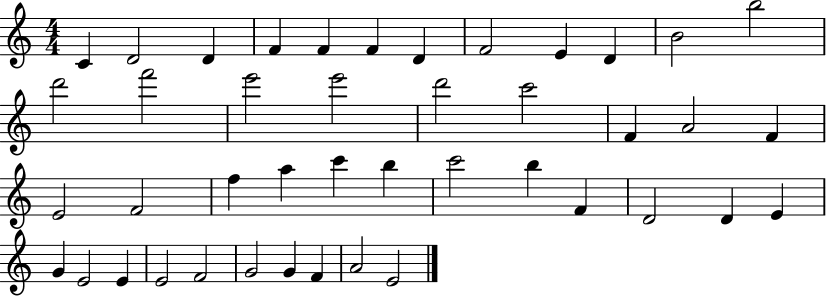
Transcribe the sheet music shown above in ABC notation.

X:1
T:
M:4/4
L:1/8
K:C
C2 D4 D2 | F2 F2 F2 D2 | F4 E2 D2 | B4 b4 |
d'4 f'4 | e'4 e'4 | d'4 c'4 | F2 A4 F2 |
E4 F4 | f2 a2 c'2 b2 | c'4 b2 F2 | D4 D2 E2 |
G2 E4 E2 | E4 F4 | G4 G2 F2 | A4 E4 |]